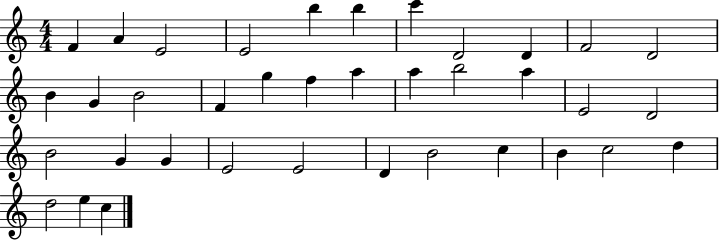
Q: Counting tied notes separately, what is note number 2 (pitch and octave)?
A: A4